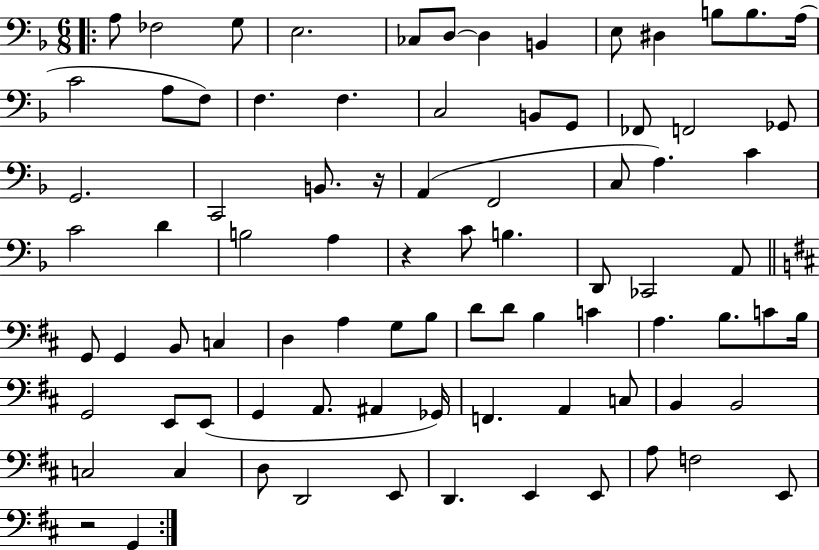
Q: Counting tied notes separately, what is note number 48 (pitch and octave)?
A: G3